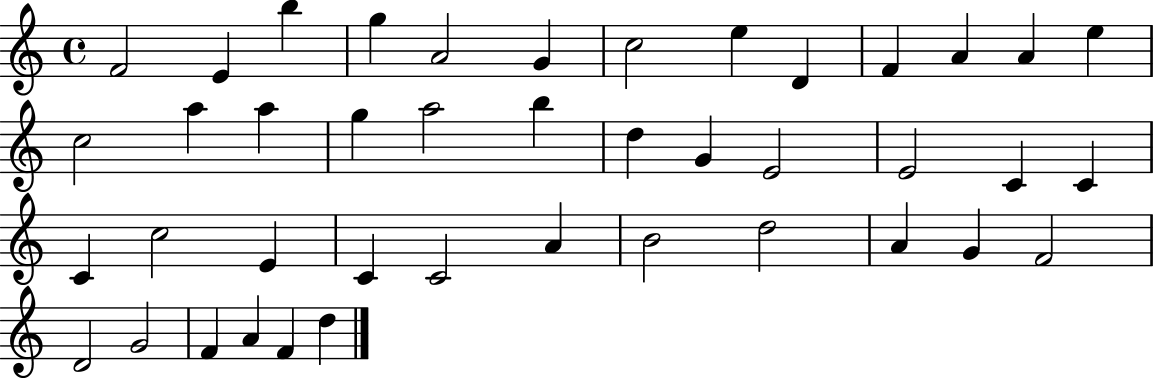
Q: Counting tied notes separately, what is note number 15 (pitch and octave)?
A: A5